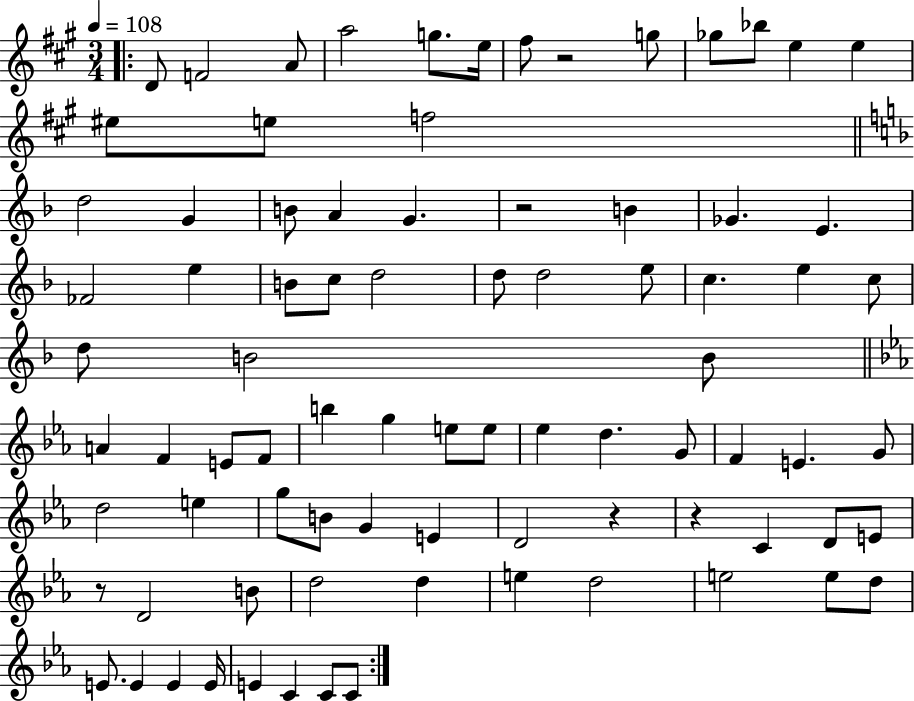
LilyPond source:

{
  \clef treble
  \numericTimeSignature
  \time 3/4
  \key a \major
  \tempo 4 = 108
  \repeat volta 2 { \bar ".|:" d'8 f'2 a'8 | a''2 g''8. e''16 | fis''8 r2 g''8 | ges''8 bes''8 e''4 e''4 | \break eis''8 e''8 f''2 | \bar "||" \break \key f \major d''2 g'4 | b'8 a'4 g'4. | r2 b'4 | ges'4. e'4. | \break fes'2 e''4 | b'8 c''8 d''2 | d''8 d''2 e''8 | c''4. e''4 c''8 | \break d''8 b'2 b'8 | \bar "||" \break \key c \minor a'4 f'4 e'8 f'8 | b''4 g''4 e''8 e''8 | ees''4 d''4. g'8 | f'4 e'4. g'8 | \break d''2 e''4 | g''8 b'8 g'4 e'4 | d'2 r4 | r4 c'4 d'8 e'8 | \break r8 d'2 b'8 | d''2 d''4 | e''4 d''2 | e''2 e''8 d''8 | \break e'8. e'4 e'4 e'16 | e'4 c'4 c'8 c'8 | }
}